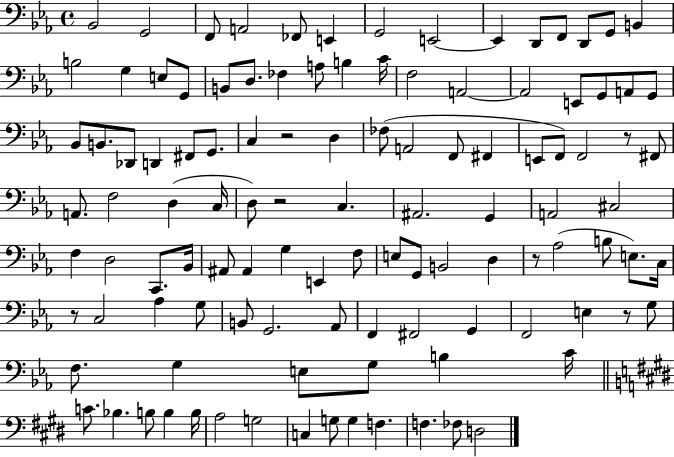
{
  \clef bass
  \time 4/4
  \defaultTimeSignature
  \key ees \major
  bes,2 g,2 | f,8 a,2 fes,8 e,4 | g,2 e,2~ | e,4 d,8 f,8 d,8 g,8 b,4 | \break b2 g4 e8 g,8 | b,8 d8. fes4 a8 b4 c'16 | f2 a,2~ | a,2 e,8 g,8 a,8 g,8 | \break bes,8 b,8. des,8 d,4 fis,8 g,8. | c4 r2 d4 | fes8( a,2 f,8 fis,4 | e,8 f,8) f,2 r8 fis,8 | \break a,8. f2 d4( c16 | d8) r2 c4. | ais,2. g,4 | a,2 cis2 | \break f4 d2 c,8. bes,16 | ais,8 ais,4 g4 e,4 f8 | e8 g,8 b,2 d4 | r8 aes2( b8 e8.) c16 | \break r8 c2 aes4 g8 | b,8 g,2. aes,8 | f,4 fis,2 g,4 | f,2 e4 r8 g8 | \break f8. g4 e8 g8 b4 c'16 | \bar "||" \break \key e \major c'8. bes4. b8 b4 b16 | a2 g2 | c4 g8 g4 f4. | f4. fes8 d2 | \break \bar "|."
}